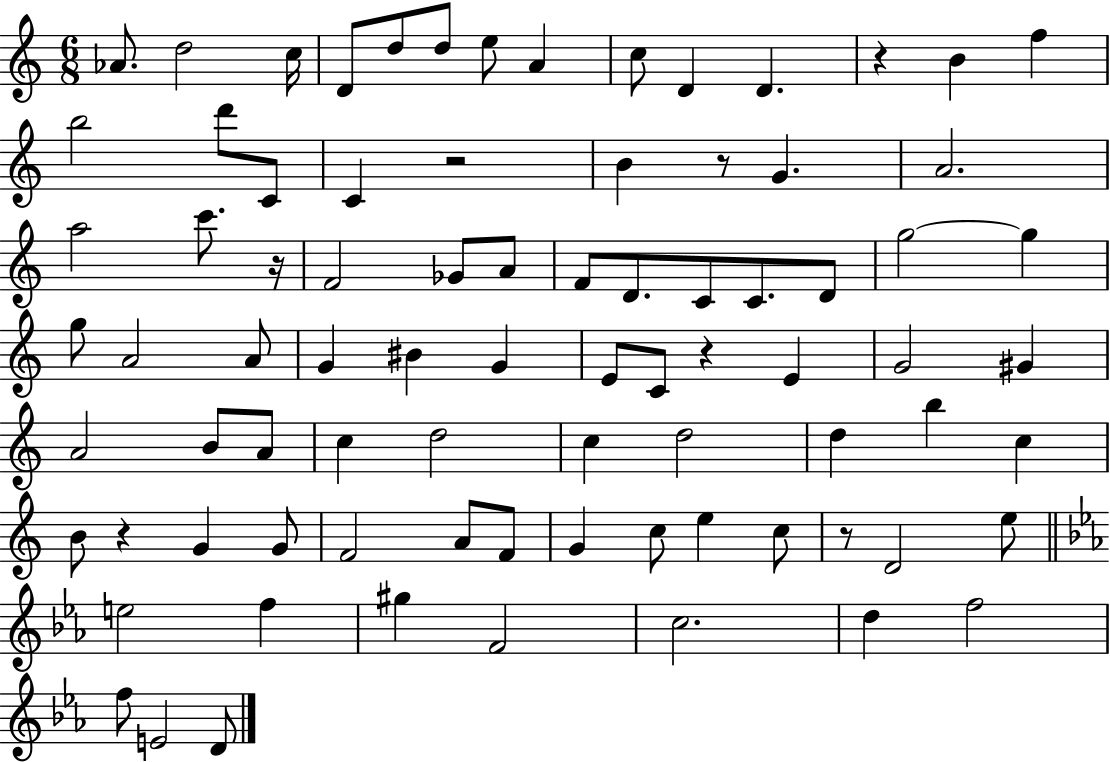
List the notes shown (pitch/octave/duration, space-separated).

Ab4/e. D5/h C5/s D4/e D5/e D5/e E5/e A4/q C5/e D4/q D4/q. R/q B4/q F5/q B5/h D6/e C4/e C4/q R/h B4/q R/e G4/q. A4/h. A5/h C6/e. R/s F4/h Gb4/e A4/e F4/e D4/e. C4/e C4/e. D4/e G5/h G5/q G5/e A4/h A4/e G4/q B#4/q G4/q E4/e C4/e R/q E4/q G4/h G#4/q A4/h B4/e A4/e C5/q D5/h C5/q D5/h D5/q B5/q C5/q B4/e R/q G4/q G4/e F4/h A4/e F4/e G4/q C5/e E5/q C5/e R/e D4/h E5/e E5/h F5/q G#5/q F4/h C5/h. D5/q F5/h F5/e E4/h D4/e